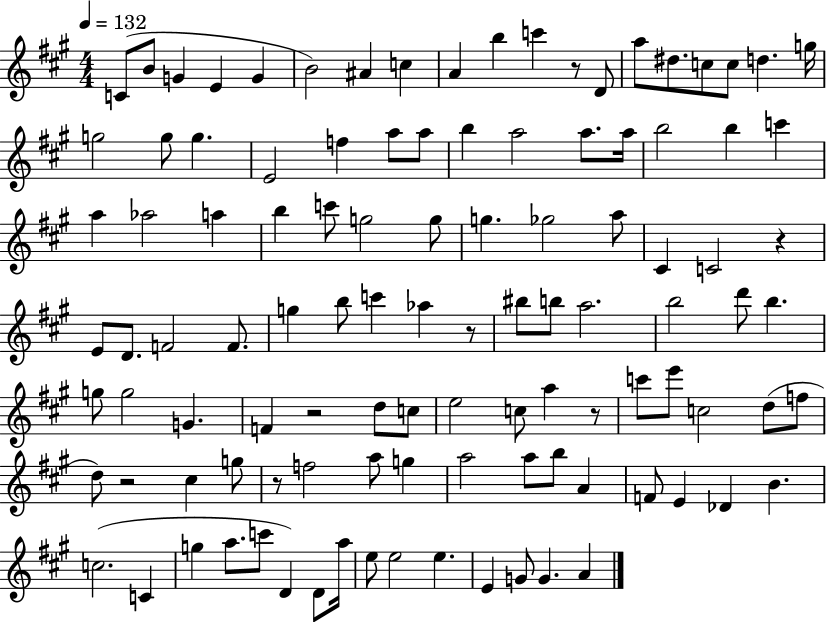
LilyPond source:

{
  \clef treble
  \numericTimeSignature
  \time 4/4
  \key a \major
  \tempo 4 = 132
  c'8( b'8 g'4 e'4 g'4 | b'2) ais'4 c''4 | a'4 b''4 c'''4 r8 d'8 | a''8 dis''8. c''8 c''8 d''4. g''16 | \break g''2 g''8 g''4. | e'2 f''4 a''8 a''8 | b''4 a''2 a''8. a''16 | b''2 b''4 c'''4 | \break a''4 aes''2 a''4 | b''4 c'''8 g''2 g''8 | g''4. ges''2 a''8 | cis'4 c'2 r4 | \break e'8 d'8. f'2 f'8. | g''4 b''8 c'''4 aes''4 r8 | bis''8 b''8 a''2. | b''2 d'''8 b''4. | \break g''8 g''2 g'4. | f'4 r2 d''8 c''8 | e''2 c''8 a''4 r8 | c'''8 e'''8 c''2 d''8( f''8 | \break d''8) r2 cis''4 g''8 | r8 f''2 a''8 g''4 | a''2 a''8 b''8 a'4 | f'8 e'4 des'4 b'4. | \break c''2.( c'4 | g''4 a''8. c'''8 d'4) d'8 a''16 | e''8 e''2 e''4. | e'4 g'8 g'4. a'4 | \break \bar "|."
}